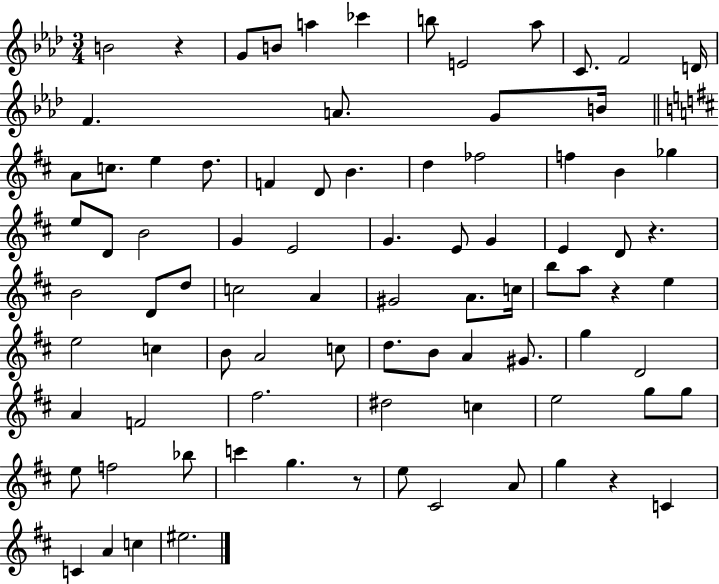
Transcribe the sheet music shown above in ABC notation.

X:1
T:
M:3/4
L:1/8
K:Ab
=B4 z2 | G =B =a2 _c'2 | =b =E4 a | C3/2 F4 =D/2 |
F3 =A3/2 G =B/2 ||
K:D
A =c3/2 e2 d3/2 | =F2 D B3 | d2 _f4 | =f2 B2 _g2 |
e D B4 | G2 E4 | G3 E G2 | E2 D z3 |
B4 D d | =c4 A2 | ^G4 A3/2 =c/2 | b a z2 e2 |
e4 =c2 | B A4 =c | d3/2 B A2 ^G3/2 | g2 D4 |
A2 =F4 | f6 | ^d4 =c2 | e4 g g |
e =f4 _b | =c'2 g3 z | e C4 A | g2 z2 =C2 |
=C2 A2 =c2 | ^e6 |]